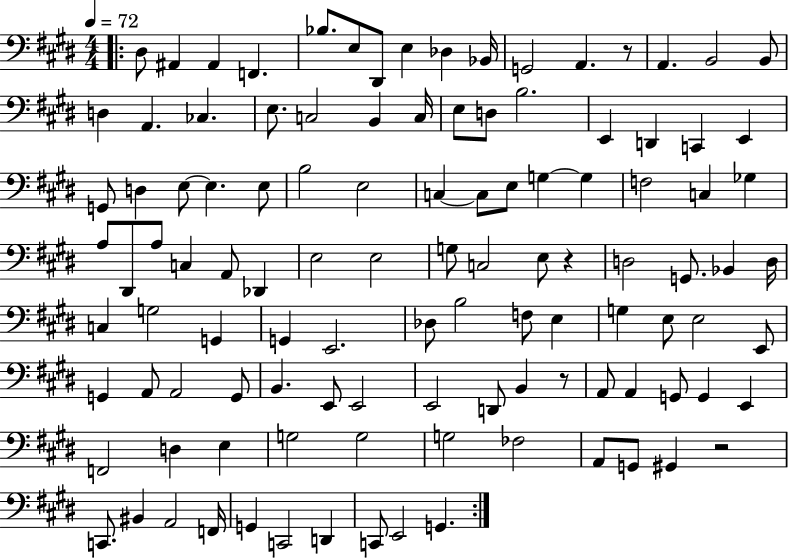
{
  \clef bass
  \numericTimeSignature
  \time 4/4
  \key e \major
  \tempo 4 = 72
  \repeat volta 2 { \bar ".|:" dis8 ais,4 ais,4 f,4. | bes8. e8 dis,8 e4 des4 bes,16 | g,2 a,4. r8 | a,4. b,2 b,8 | \break d4 a,4. ces4. | e8. c2 b,4 c16 | e8 d8 b2. | e,4 d,4 c,4 e,4 | \break g,8 d4 e8~ e4. e8 | b2 e2 | c4~ c8 e8 g4~ g4 | f2 c4 ges4 | \break a8 dis,8 a8 c4 a,8 des,4 | e2 e2 | g8 c2 e8 r4 | d2 g,8. bes,4 d16 | \break c4 g2 g,4 | g,4 e,2. | des8 b2 f8 e4 | g4 e8 e2 e,8 | \break g,4 a,8 a,2 g,8 | b,4. e,8 e,2 | e,2 d,8 b,4 r8 | a,8 a,4 g,8 g,4 e,4 | \break f,2 d4 e4 | g2 g2 | g2 fes2 | a,8 g,8 gis,4 r2 | \break c,8. bis,4 a,2 f,16 | g,4 c,2 d,4 | c,8 e,2 g,4. | }
}